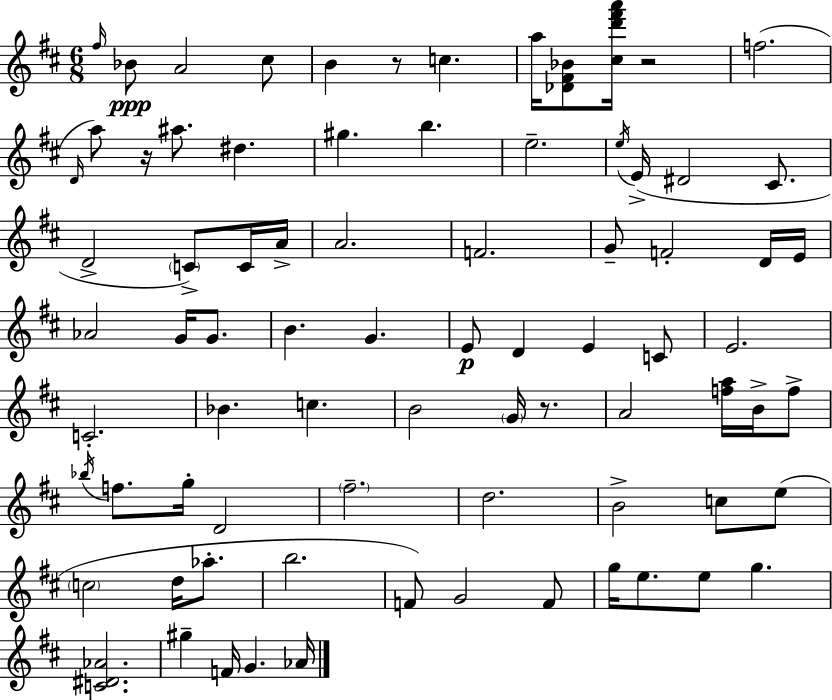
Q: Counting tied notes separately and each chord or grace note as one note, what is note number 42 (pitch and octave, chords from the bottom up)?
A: C4